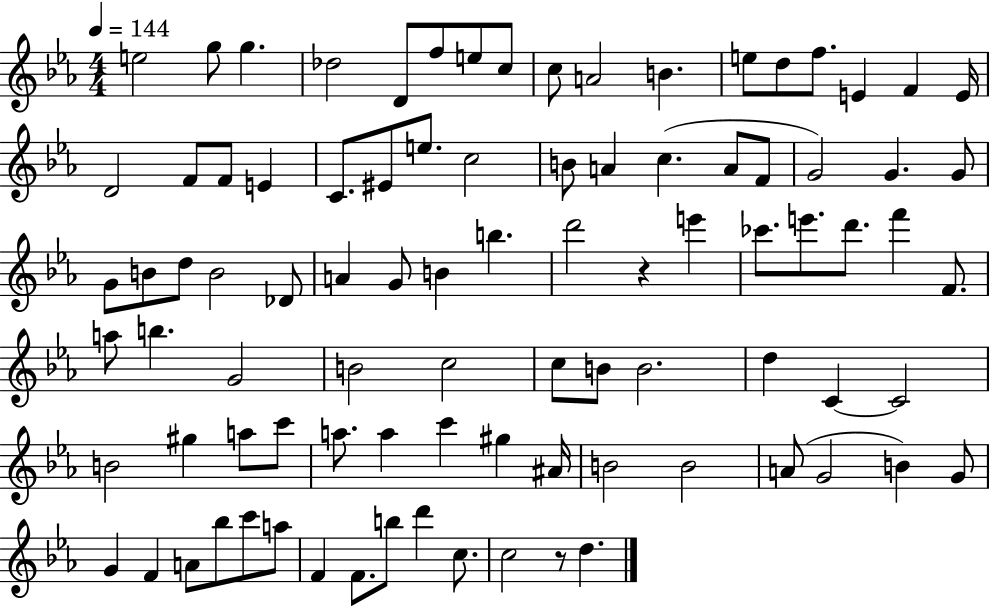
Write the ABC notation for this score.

X:1
T:
M:4/4
L:1/8
Q:1/4=144
K:Eb
=e4 g g3 | _d4 =D f =e c | c =A4 =B3 | =e d f3/2 =E2 F2 =E/2 |
D4 F F =E2 | C3/2 ^E =e3/2 c4 | =B =A2 (c3 =A F | G4) G3 G |
G =B d =B4 _D | =A2 G =B2 =b3 | d'4 z2 =e'2 | _c'3/2 =e'3/2 d'3/2 f'2 F3/2 |
=a =b3 G4 | =B4 c4 | c =B =B6 | d2 C2- C4 |
=B4 ^g2 =a c' | =a3/2 =a2 c'2 ^g2 ^A/2 | =B4 =B4 | (=A G4 =B2) G |
G2 F2 =A b c' =a | F2 F3/2 =b d'2 c3/2 | c4 z d3 |]